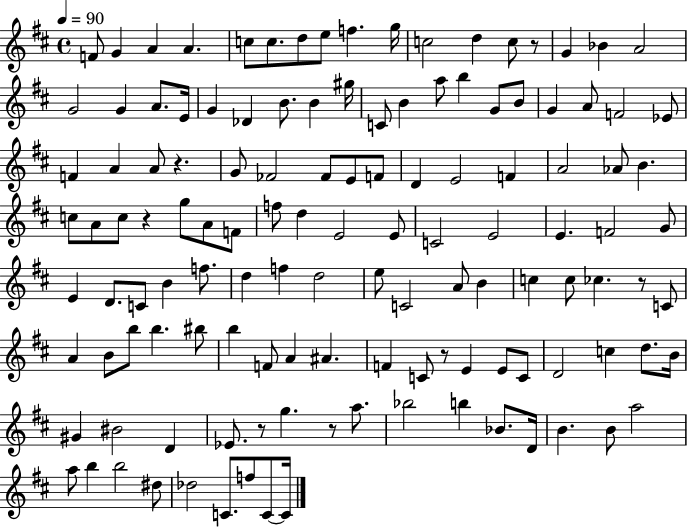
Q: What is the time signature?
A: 4/4